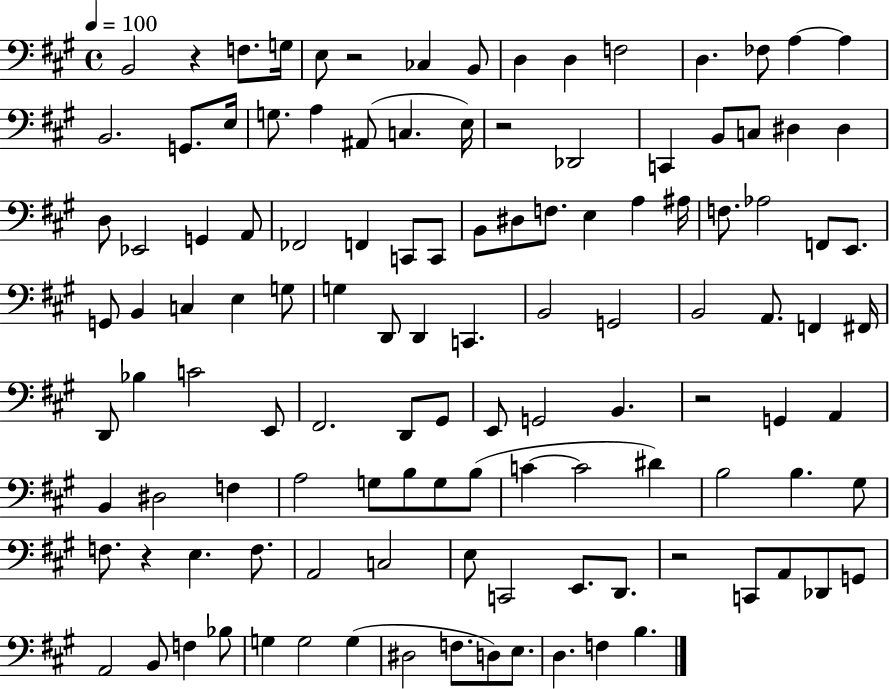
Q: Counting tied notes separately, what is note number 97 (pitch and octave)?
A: A2